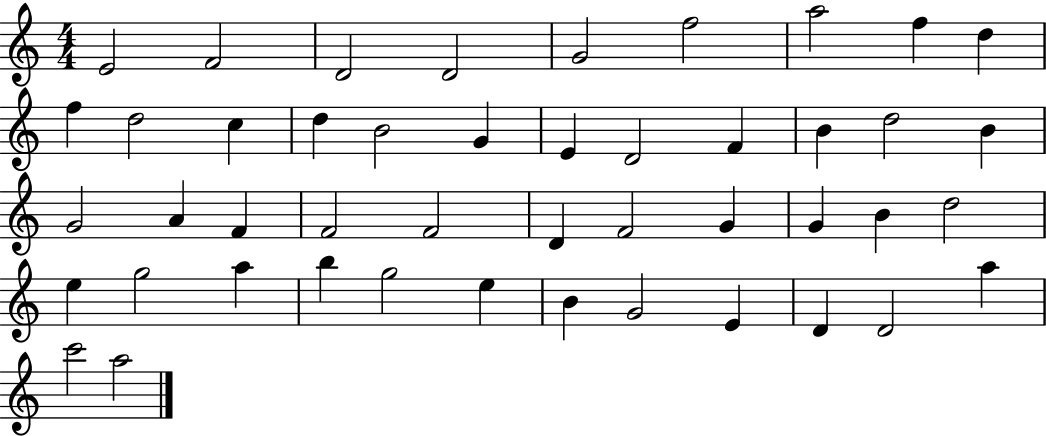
{
  \clef treble
  \numericTimeSignature
  \time 4/4
  \key c \major
  e'2 f'2 | d'2 d'2 | g'2 f''2 | a''2 f''4 d''4 | \break f''4 d''2 c''4 | d''4 b'2 g'4 | e'4 d'2 f'4 | b'4 d''2 b'4 | \break g'2 a'4 f'4 | f'2 f'2 | d'4 f'2 g'4 | g'4 b'4 d''2 | \break e''4 g''2 a''4 | b''4 g''2 e''4 | b'4 g'2 e'4 | d'4 d'2 a''4 | \break c'''2 a''2 | \bar "|."
}